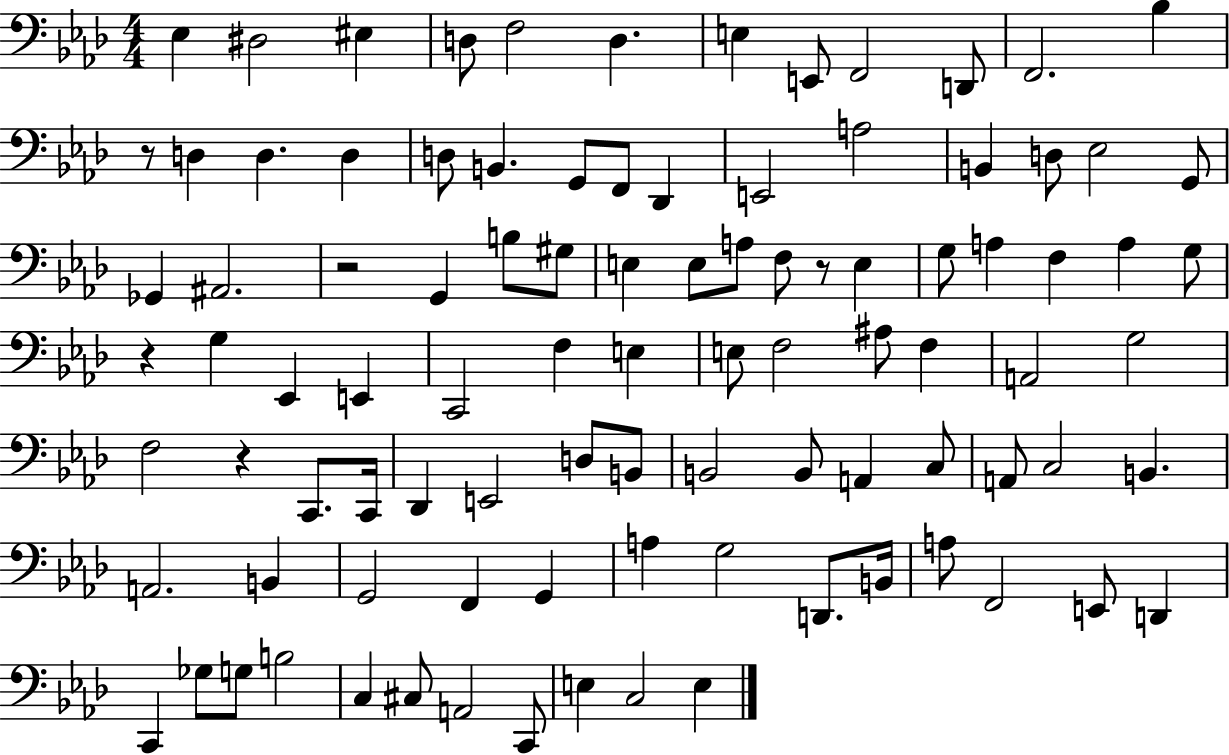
X:1
T:
M:4/4
L:1/8
K:Ab clef=bass
E,2 ^D,4 ^E,2 | =D, F,4 =D,3 | =E,2 =E,, F,,4 =D,, | F,,6 B,2 |
z =D,2 =D,3 =D,2 | =D, =B,,3 G,, F,, _D,,2 | =E,,4 =A,4 | =B,,2 =D, E,4 G,, |
_G,,2 ^A,,6 | z4 G,,2 =B, ^G, | =E,2 =E, =A, F, z =E,2 | G, =A,2 F,2 =A,2 G, |
z2 G,2 E,,2 =E,,2 | C,,4 F,2 =E,2 | =E, F,4 ^A, F,2 | =A,,4 G,4 |
F,4 z2 C,,3/2 C,,/2 | D,,2 =E,,4 =D, =B,, | =B,,4 =B,, =A,,2 C, | =A,, C,4 =B,,3 |
=A,,6 =B,,2 | G,,4 F,,2 G,,2 | =A,2 G,4 =D,,3/2 =B,,/2 | =A, F,,4 =E,, =D,,2 |
C,,2 _G, =G, =B,4 | C,2 ^C, =A,,4 =C,, | =E,2 C,4 =E,2 |]